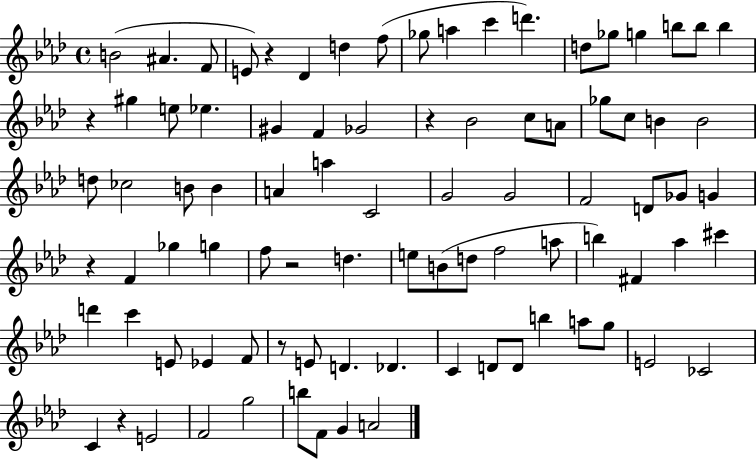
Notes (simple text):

B4/h A#4/q. F4/e E4/e R/q Db4/q D5/q F5/e Gb5/e A5/q C6/q D6/q. D5/e Gb5/e G5/q B5/e B5/e B5/q R/q G#5/q E5/e Eb5/q. G#4/q F4/q Gb4/h R/q Bb4/h C5/e A4/e Gb5/e C5/e B4/q B4/h D5/e Cb5/h B4/e B4/q A4/q A5/q C4/h G4/h G4/h F4/h D4/e Gb4/e G4/q R/q F4/q Gb5/q G5/q F5/e R/h D5/q. E5/e B4/e D5/e F5/h A5/e B5/q F#4/q Ab5/q C#6/q D6/q C6/q E4/e Eb4/q F4/e R/e E4/e D4/q. Db4/q. C4/q D4/e D4/e B5/q A5/e G5/e E4/h Cb4/h C4/q R/q E4/h F4/h G5/h B5/e F4/e G4/q A4/h